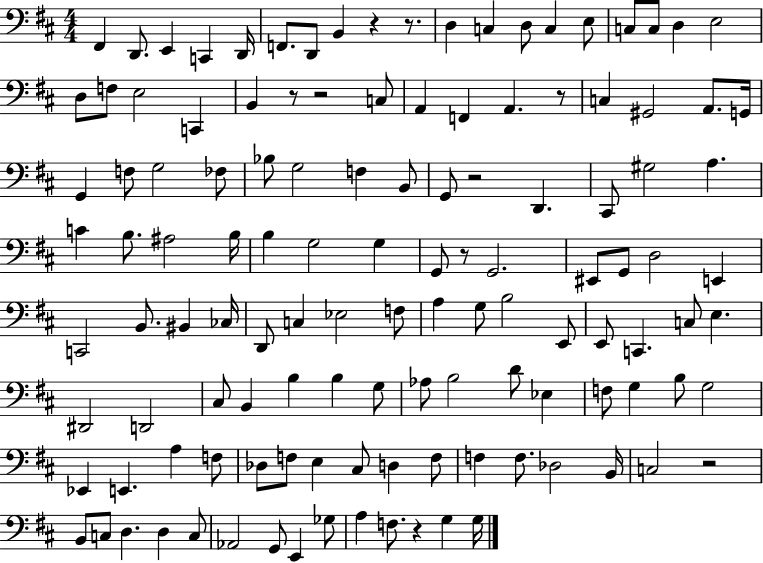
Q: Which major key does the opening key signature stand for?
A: D major